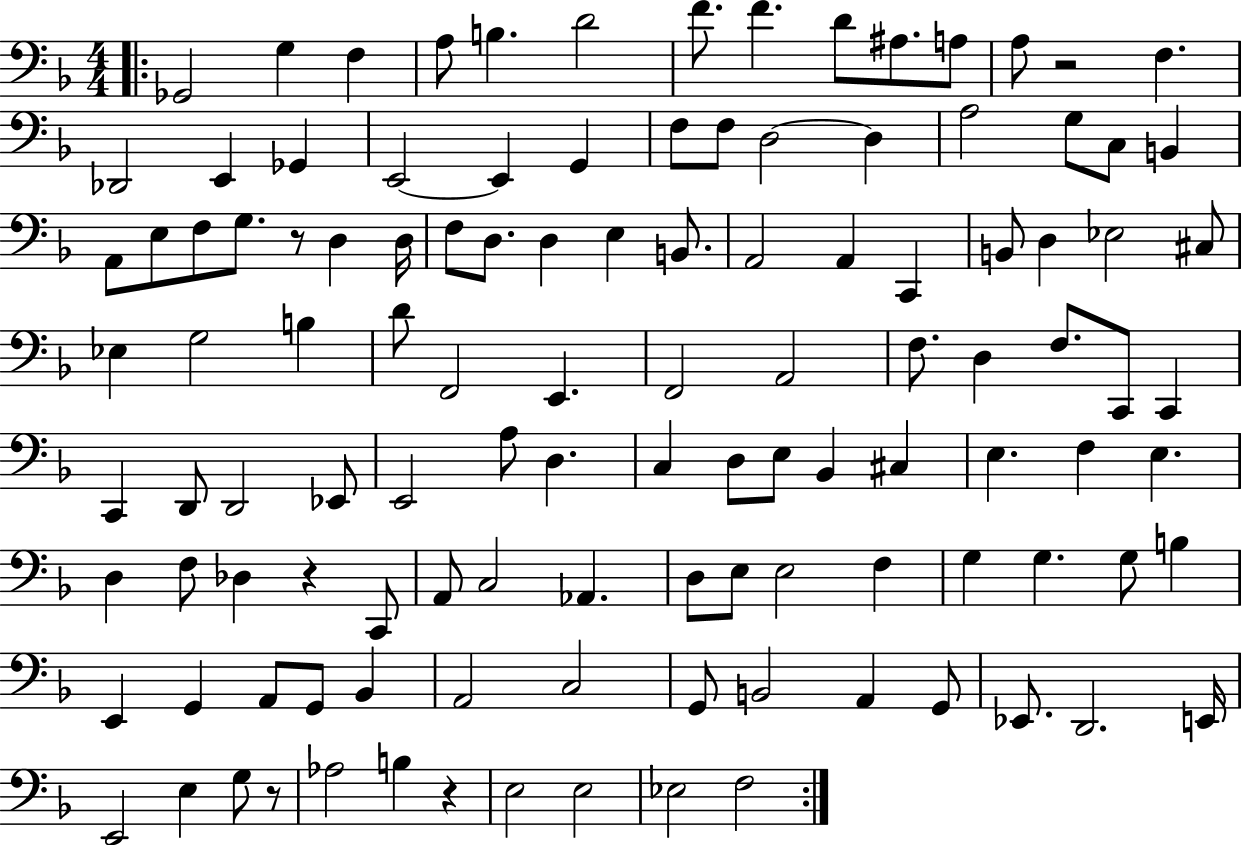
{
  \clef bass
  \numericTimeSignature
  \time 4/4
  \key f \major
  \repeat volta 2 { \bar ".|:" ges,2 g4 f4 | a8 b4. d'2 | f'8. f'4. d'8 ais8. a8 | a8 r2 f4. | \break des,2 e,4 ges,4 | e,2~ e,4 g,4 | f8 f8 d2~ d4 | a2 g8 c8 b,4 | \break a,8 e8 f8 g8. r8 d4 d16 | f8 d8. d4 e4 b,8. | a,2 a,4 c,4 | b,8 d4 ees2 cis8 | \break ees4 g2 b4 | d'8 f,2 e,4. | f,2 a,2 | f8. d4 f8. c,8 c,4 | \break c,4 d,8 d,2 ees,8 | e,2 a8 d4. | c4 d8 e8 bes,4 cis4 | e4. f4 e4. | \break d4 f8 des4 r4 c,8 | a,8 c2 aes,4. | d8 e8 e2 f4 | g4 g4. g8 b4 | \break e,4 g,4 a,8 g,8 bes,4 | a,2 c2 | g,8 b,2 a,4 g,8 | ees,8. d,2. e,16 | \break e,2 e4 g8 r8 | aes2 b4 r4 | e2 e2 | ees2 f2 | \break }
}